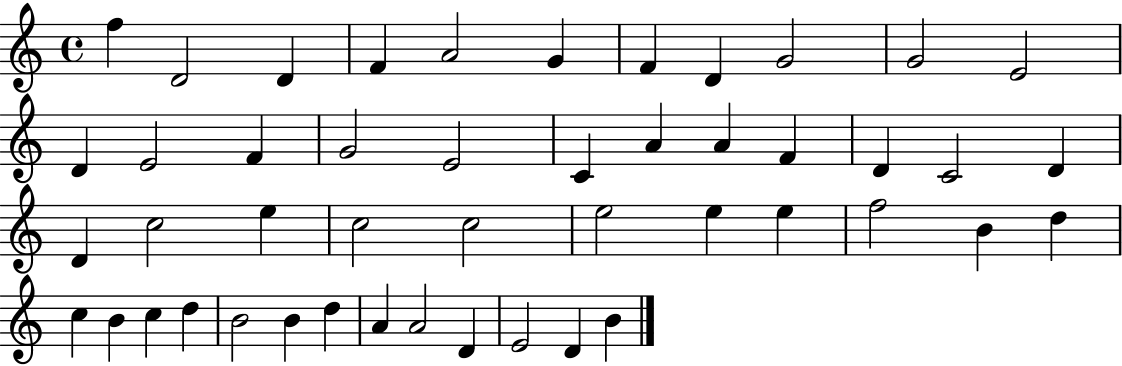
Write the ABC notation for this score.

X:1
T:
M:C
L:1/8
K:C
f2 D4 D2 | F2 A4 G2 | F2 D2 G4 | G4 E4 |
D2 E4 F2 | G4 E4 | C2 A2 A2 F2 | D2 C4 D2 |
D2 c4 e2 | c4 c4 | e4 e2 e2 | f4 B2 d2 |
c2 B2 c2 d2 | B4 B2 d2 | A2 A4 D2 | E4 D2 B2 |]